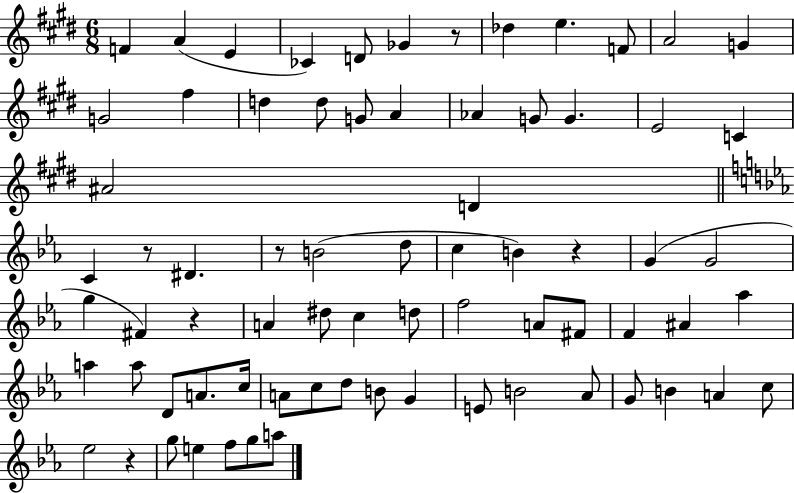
X:1
T:
M:6/8
L:1/8
K:E
=F2 (A2 E2 | _C2) =D _G2 z | _d2 e3 =F | A4 =G2 |
=G4 f2 | =d2 =d =G A2 | _A2 =G =G3 | E4 =C2 |
^A4 =D2 ||
K:Cm
C2 z ^D3 | z (=B4 d | c2 =B2) z2 | (G2 G4 |
g2 ^F2) z2 | =A2 ^d c2 =d | f4 =A ^F | F2 ^A2 _a2 |
=a2 =a D =A3/2 c/2 | =A c d =B G2 | =E =B4 A | G =B2 =A2 c |
e4 z2 | g =e2 f g =a |]